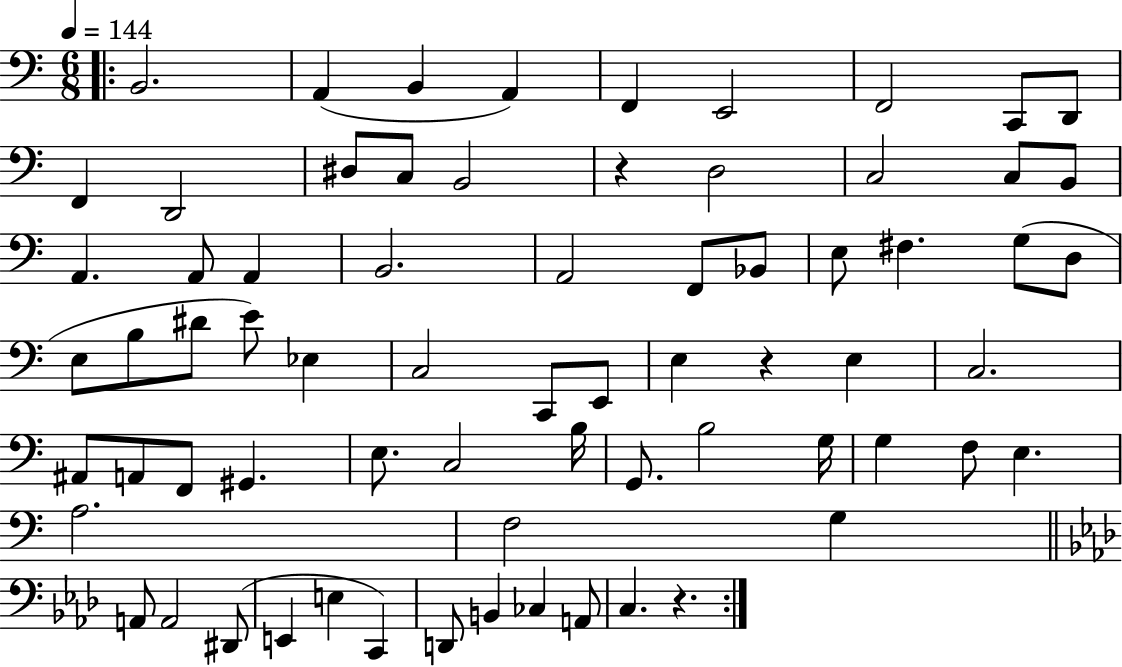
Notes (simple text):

B2/h. A2/q B2/q A2/q F2/q E2/h F2/h C2/e D2/e F2/q D2/h D#3/e C3/e B2/h R/q D3/h C3/h C3/e B2/e A2/q. A2/e A2/q B2/h. A2/h F2/e Bb2/e E3/e F#3/q. G3/e D3/e E3/e B3/e D#4/e E4/e Eb3/q C3/h C2/e E2/e E3/q R/q E3/q C3/h. A#2/e A2/e F2/e G#2/q. E3/e. C3/h B3/s G2/e. B3/h G3/s G3/q F3/e E3/q. A3/h. F3/h G3/q A2/e A2/h D#2/e E2/q E3/q C2/q D2/e B2/q Cb3/q A2/e C3/q. R/q.